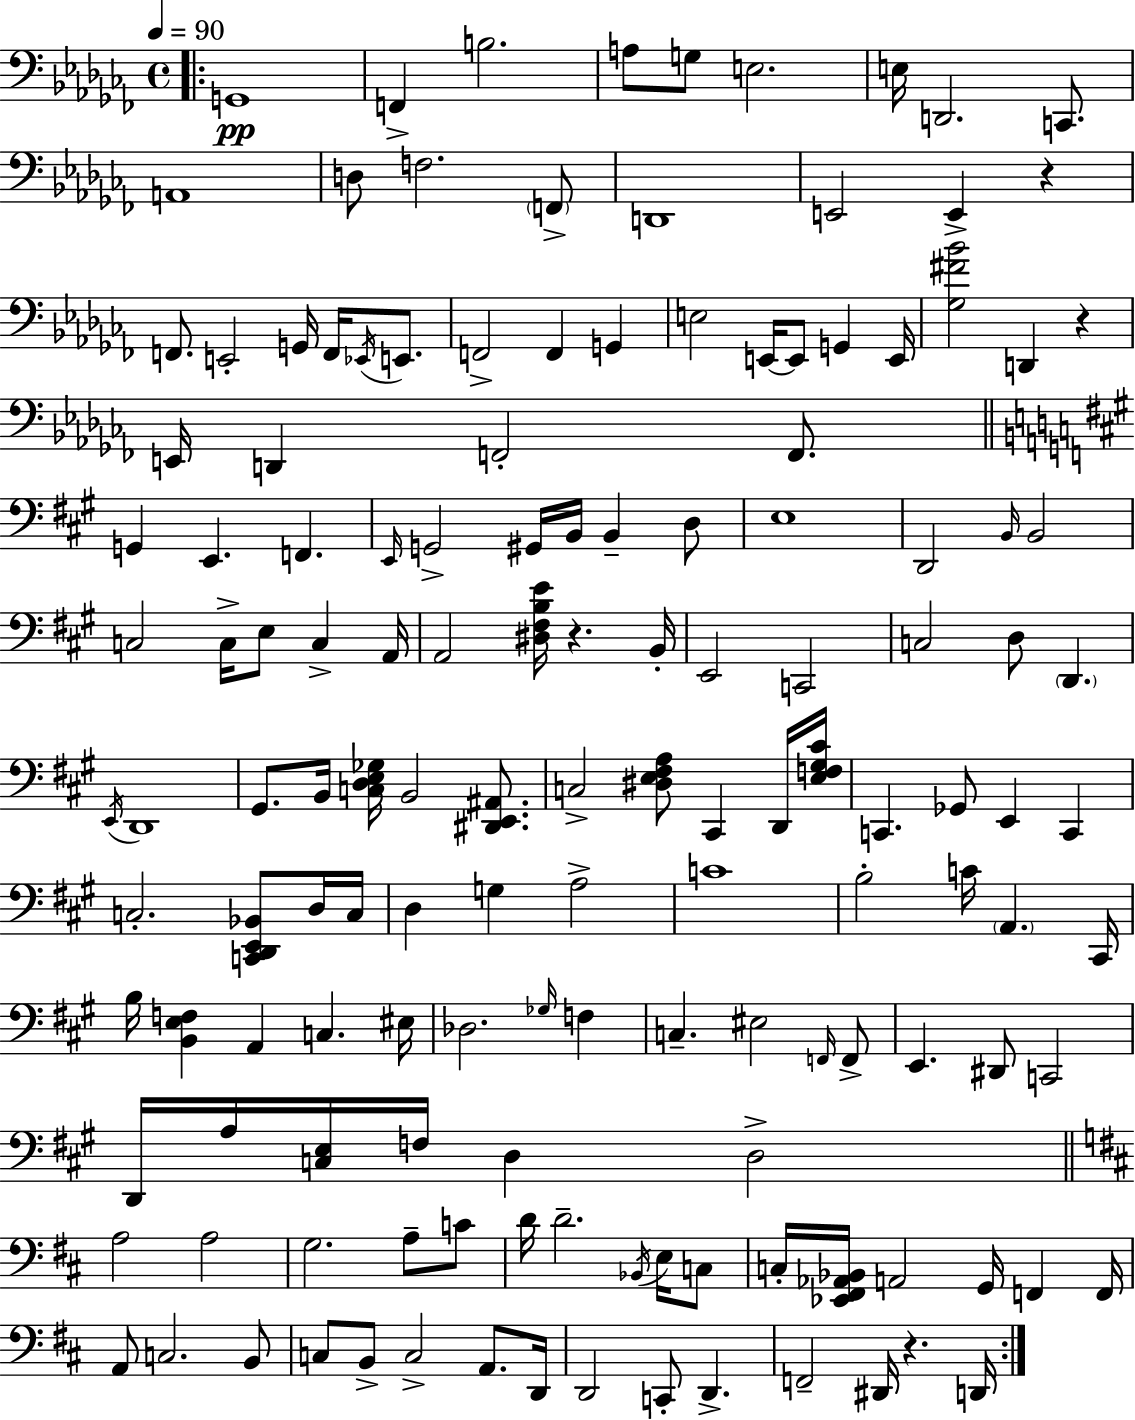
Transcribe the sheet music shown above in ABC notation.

X:1
T:
M:C
L:1/8
Q:1/4=90
K:Abm clef=bass
|: !pp!=G,,8 | !accent!=F,,2 =B,6 | =A, =G, =E,6 | =E,/2 =D,,6 =C,,3/2 |
=A,,8 | =D, =F,6 !accent!=F,, | =D,,8 | =E,,4 !accent!=E,,2 z2 |
=F,,3/2 .=E,,4 =G,,/2 =F,,/2 {/_E,,/2} =E,,3/2 | !accent!=F,,4 =F,,2 =G,,2 | =E,4 =E,,/2- =E,, =G,,2 =E,,/2 | [G,^FB]4 =D,,2 z2 |
=E,,/2 =D,,2 .=F,,4 =F,,3/2 ||
K:A clef=bass
=G,,2 E,,3 =F,,3 | {E,,/2} !accent!=G,,4 ^G,,/2 B,,/2 !tenuto!B,,2 D, | E,8 | D,,4 {B,,/2} B,,4 |
=C,4 !accent!=C,/2 E, !accent!=C,2 A,,/2 | A,,4 [^D,F,B,E]/2 z3 .B,,/2 | E,,4 =C,,4 | =C,4 D, D,,3 |
{/E,,/2} D,,8 | G,,3/2 B,,/2 [=C,D,E,_G,]/2 B,,4 [^D,,E,,^A,,]3/2 | !accent!=C,4 [^D,E,F,A,] ^C,,2 =D,,/2 [E,=F,G,^C]/2 | =C,,3 _G,, E,,2 =C,,2 |
.=C,6 [=C,,D,,E,,_B,,] D,/2 =C,/2 | D,2 =G,2 !accent!A,4 | =C8 | .B,4 =C/2 A,,3 ^C,,/2 |
B,/2 [B,,E,=F,]2 A,,2 =C,3 ^E,/2 | _D,6 {_G,/2} =F,2 | !tenuto!=C,3 ^E,4 {=F,,/2} !accent!=F,, | E,,3 ^D,, =C,,4 |
D,,/2 A,/2 [=C,E,]/2 =F,/2 D,2 !accent!D,4 ||
K:D clef=bass
A,4 A,4 | G,6 !tenuto!A, =C | D/2 !tenuto!D6 {/_B,,/2} E,/2 =C, | .=C,/2 [_E,,F,,_A,,_B,,]/2 =A,,4 G,,/2 =F,,2 =F,,/2 |
A,, =C,6 B,, | =C, !accent!B,, !accent!=C,4 A,,3/2 D,,/2 | D,,4 .=C,, !accent!D,,3 | !tenuto!=F,,4 ^D,,/2 z3 =D,,/2 :|